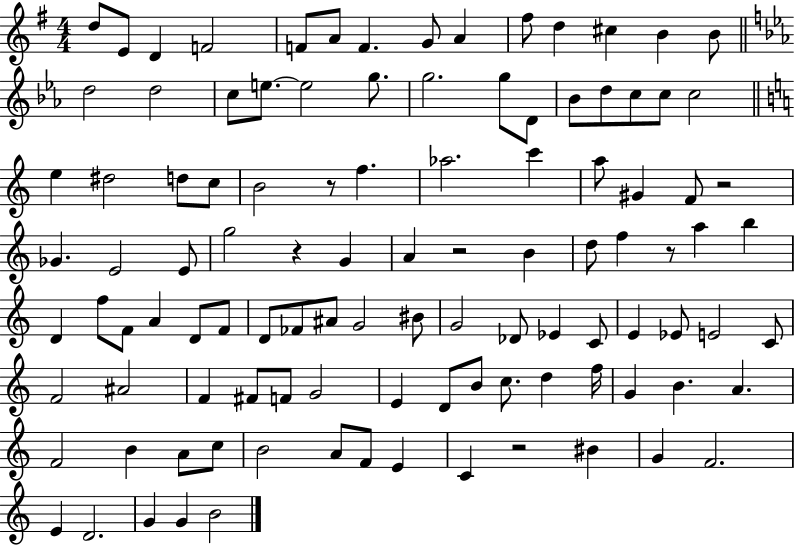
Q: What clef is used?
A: treble